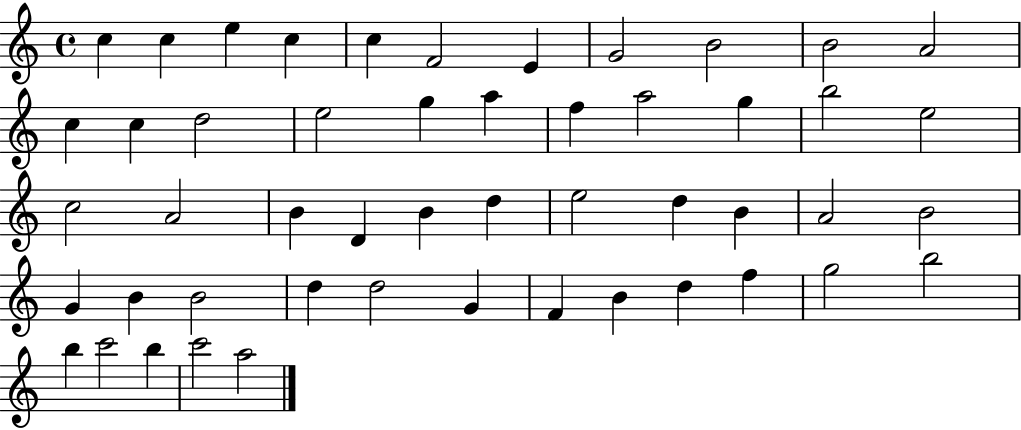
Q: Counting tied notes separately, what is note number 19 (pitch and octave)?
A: A5